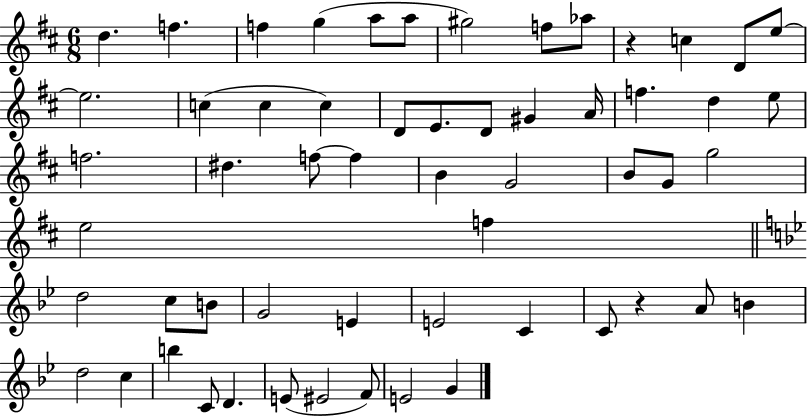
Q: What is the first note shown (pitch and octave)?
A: D5